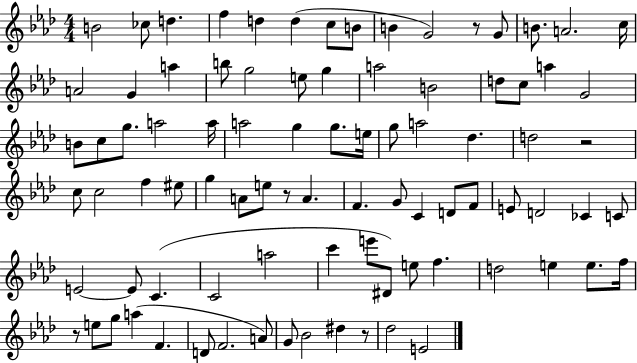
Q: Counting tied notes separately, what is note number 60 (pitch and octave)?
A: C4